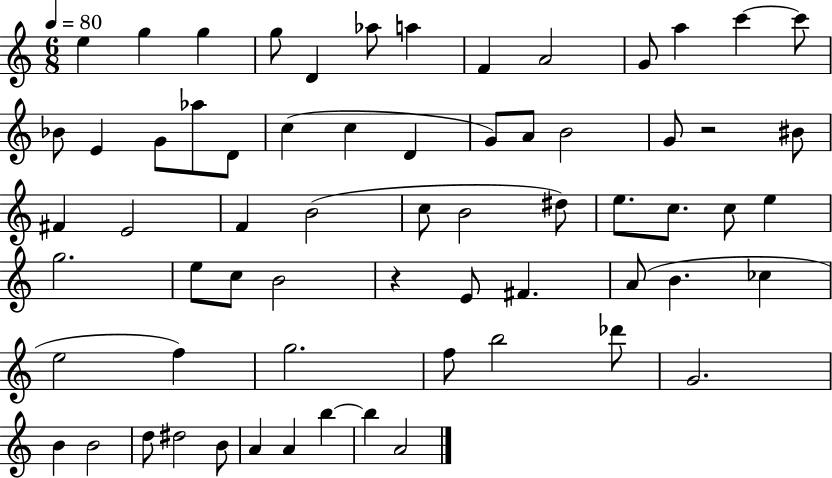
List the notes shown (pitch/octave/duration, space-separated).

E5/q G5/q G5/q G5/e D4/q Ab5/e A5/q F4/q A4/h G4/e A5/q C6/q C6/e Bb4/e E4/q G4/e Ab5/e D4/e C5/q C5/q D4/q G4/e A4/e B4/h G4/e R/h B#4/e F#4/q E4/h F4/q B4/h C5/e B4/h D#5/e E5/e. C5/e. C5/e E5/q G5/h. E5/e C5/e B4/h R/q E4/e F#4/q. A4/e B4/q. Cb5/q E5/h F5/q G5/h. F5/e B5/h Db6/e G4/h. B4/q B4/h D5/e D#5/h B4/e A4/q A4/q B5/q B5/q A4/h